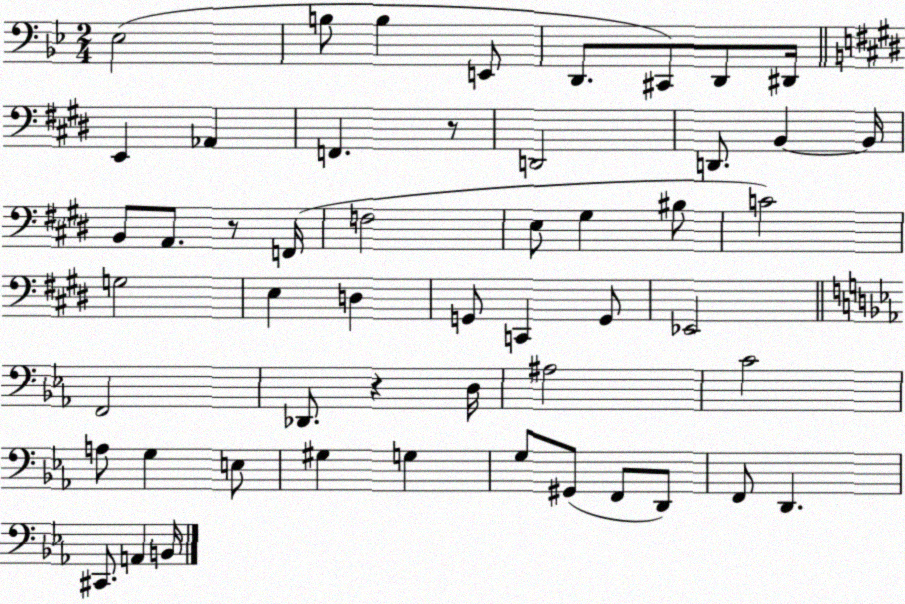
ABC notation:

X:1
T:
M:2/4
L:1/8
K:Bb clef=bass
(E,4 | =B, =B,2 =E,, | D,,3/2 ^C,,) D,, ^D,,/2 ||
K:E clef=bass
E,,2 _A,,2 | =F,,3 z | =D,,4 | =D,,3/2 B,,2- B,,/2 |
B,, A,,3/2 z (=F,,/2 | =F,4 | E, G,2 ^B, | =C4) |
=G,4 | E,2 =D,2 | =G,, =C,,2 =G,, | _E,,4 ||
K:Cm clef=bass
F,,4 | _D,,3/2 z2 =D,/2 | ^A,4 | C4 |
=A, G,2 =E, | ^G,2 =G,2 | G, (^G,, F,, D,,) | F,, D,,3 |
^C,,3/2 =A,,2 =B,,/2 |]